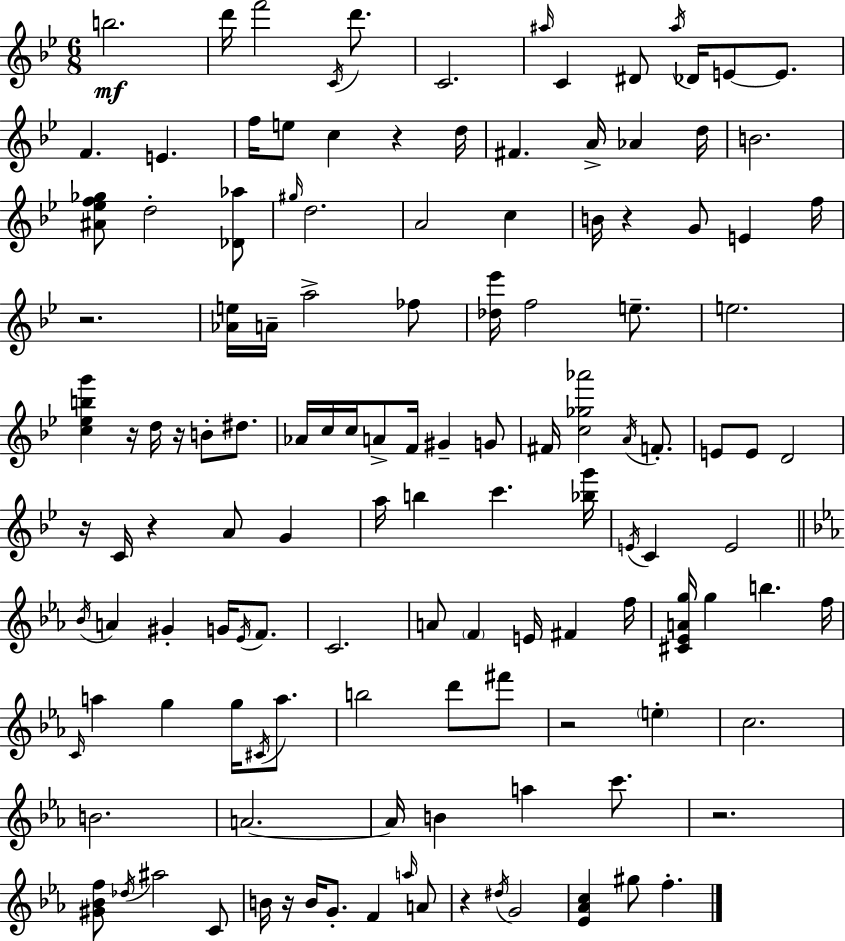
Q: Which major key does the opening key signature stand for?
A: Bb major